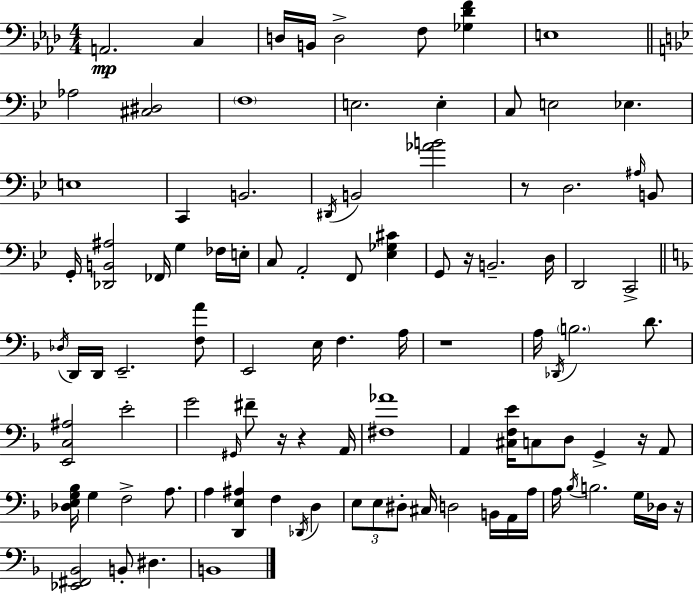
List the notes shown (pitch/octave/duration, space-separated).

A2/h. C3/q D3/s B2/s D3/h F3/e [Gb3,Db4,F4]/q E3/w Ab3/h [C#3,D#3]/h F3/w E3/h. E3/q C3/e E3/h Eb3/q. E3/w C2/q B2/h. {D#2/s} B2/h [Ab4,B4]/h R/e D3/h. {A#3/s} B2/e G2/s [Db2,B2,A#3]/h Fb2/s G3/q Fb3/s E3/s C3/e A2/h F2/e [Eb3,Gb3,C#4]/q G2/e R/s B2/h. D3/s D2/h C2/h {Db3/s} D2/s D2/s E2/h. [F3,A4]/e E2/h E3/s F3/q. A3/s R/w A3/s {Db2/s} B3/h. D4/e. [E2,C3,A#3]/h E4/h G4/h {G#2/s} F#4/e R/s R/q A2/s [F#3,Ab4]/w A2/q [C#3,F3,E4]/s C3/e D3/e G2/q R/s A2/e [Db3,E3,G3,Bb3]/s G3/q F3/h A3/e. A3/q [D2,E3,A#3]/q F3/q {Db2/s} D3/q 3(E3/e E3/e D#3/e) C#3/s D3/h B2/s A2/s A3/s A3/s {Bb3/s} B3/h. G3/s Db3/s R/s [Eb2,F#2,Bb2]/h B2/e D#3/q. B2/w